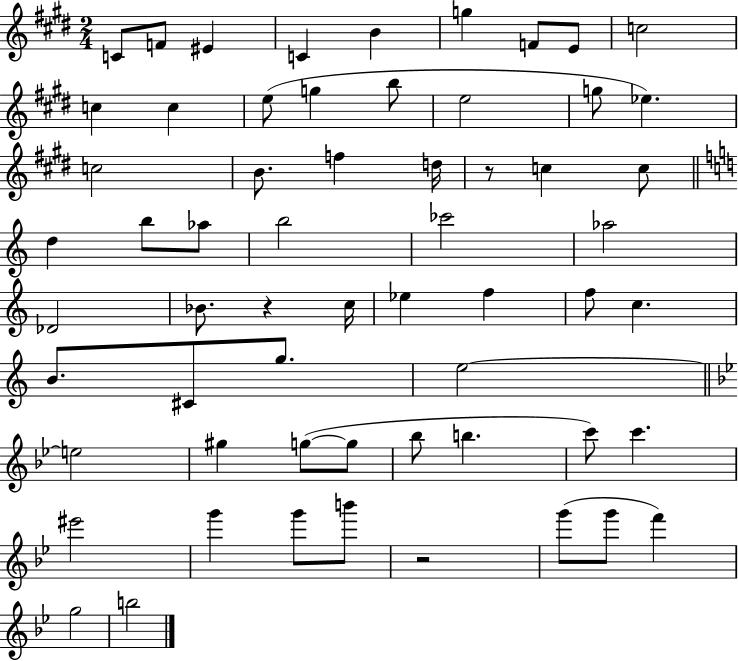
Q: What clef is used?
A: treble